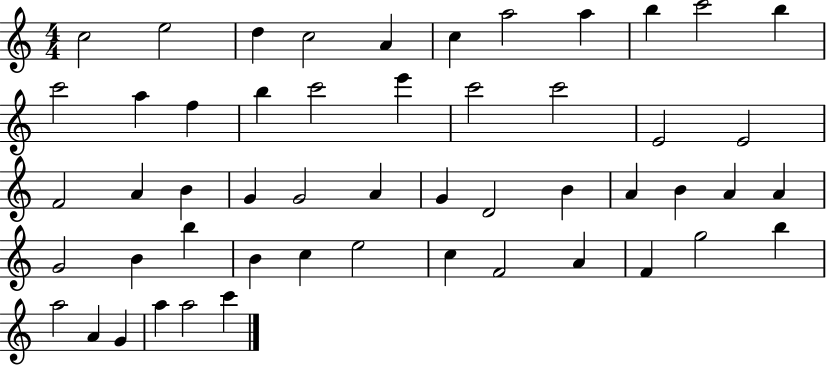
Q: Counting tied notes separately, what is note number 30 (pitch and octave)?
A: B4